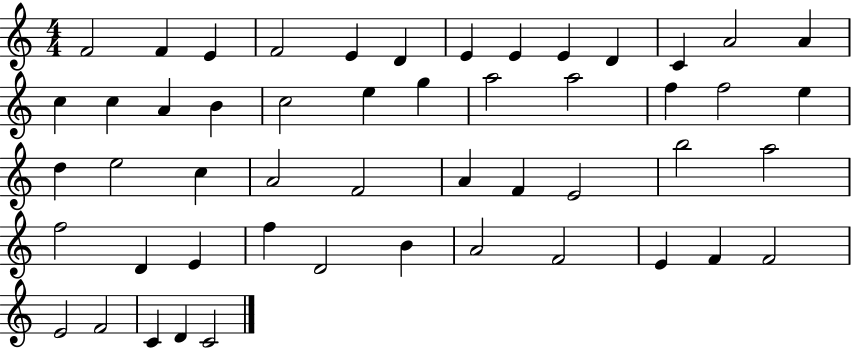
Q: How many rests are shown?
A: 0